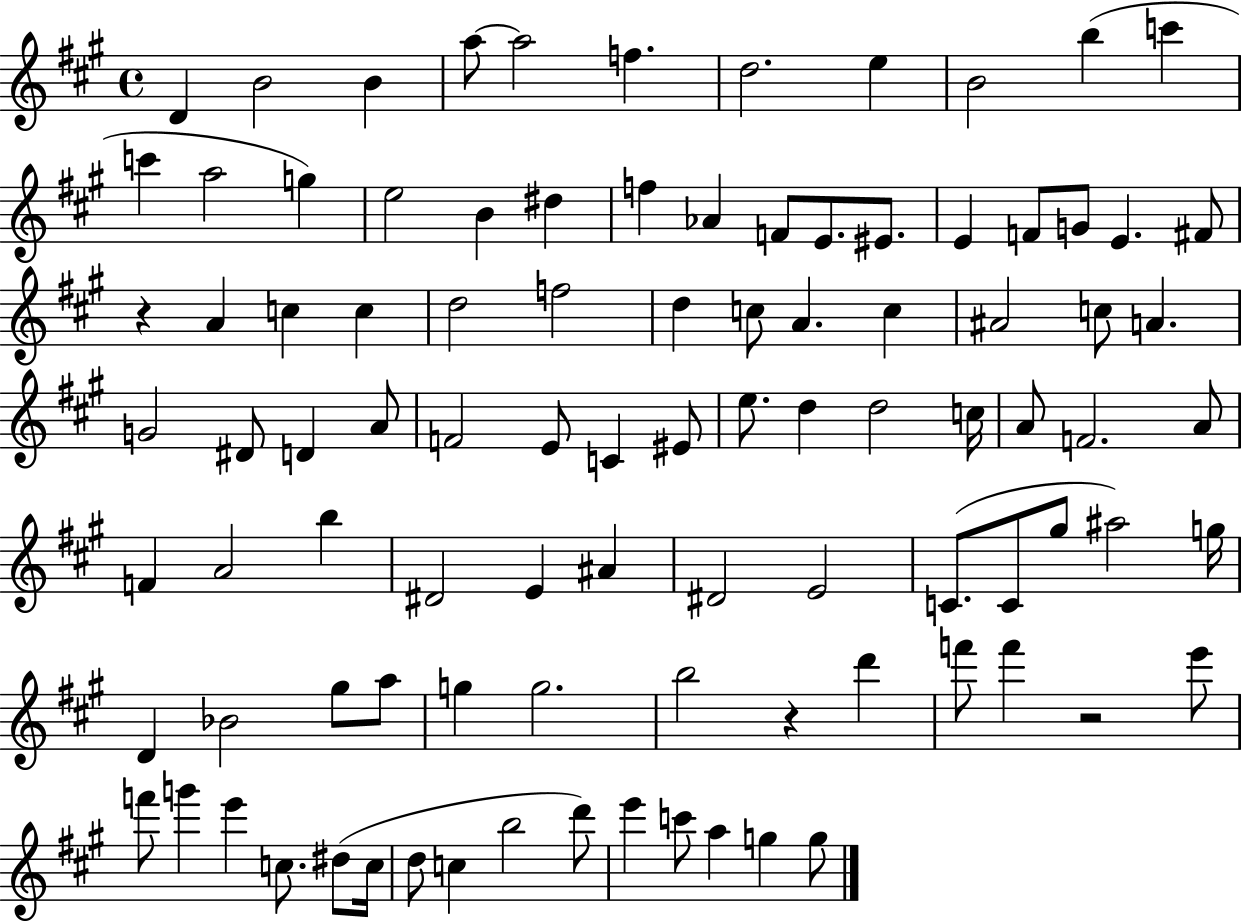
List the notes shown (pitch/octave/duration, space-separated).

D4/q B4/h B4/q A5/e A5/h F5/q. D5/h. E5/q B4/h B5/q C6/q C6/q A5/h G5/q E5/h B4/q D#5/q F5/q Ab4/q F4/e E4/e. E#4/e. E4/q F4/e G4/e E4/q. F#4/e R/q A4/q C5/q C5/q D5/h F5/h D5/q C5/e A4/q. C5/q A#4/h C5/e A4/q. G4/h D#4/e D4/q A4/e F4/h E4/e C4/q E#4/e E5/e. D5/q D5/h C5/s A4/e F4/h. A4/e F4/q A4/h B5/q D#4/h E4/q A#4/q D#4/h E4/h C4/e. C4/e G#5/e A#5/h G5/s D4/q Bb4/h G#5/e A5/e G5/q G5/h. B5/h R/q D6/q F6/e F6/q R/h E6/e F6/e G6/q E6/q C5/e. D#5/e C5/s D5/e C5/q B5/h D6/e E6/q C6/e A5/q G5/q G5/e